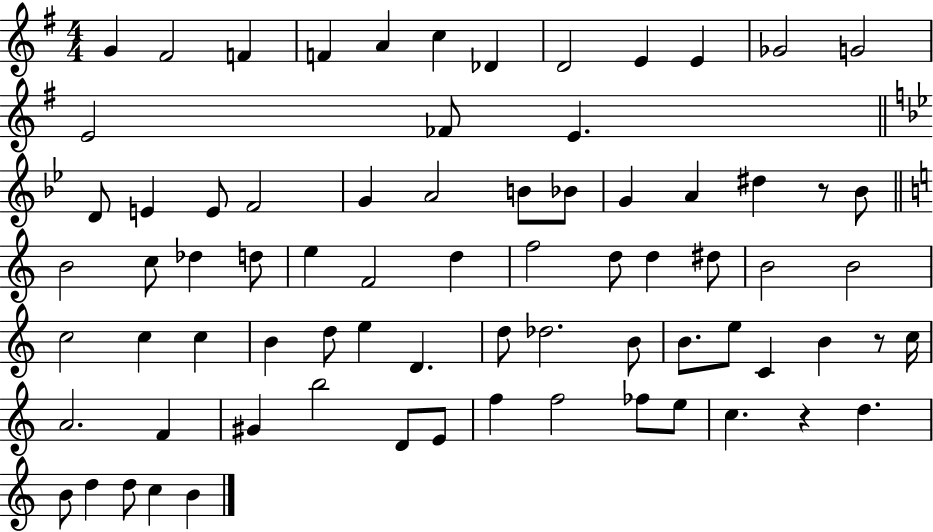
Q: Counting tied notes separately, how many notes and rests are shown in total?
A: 75